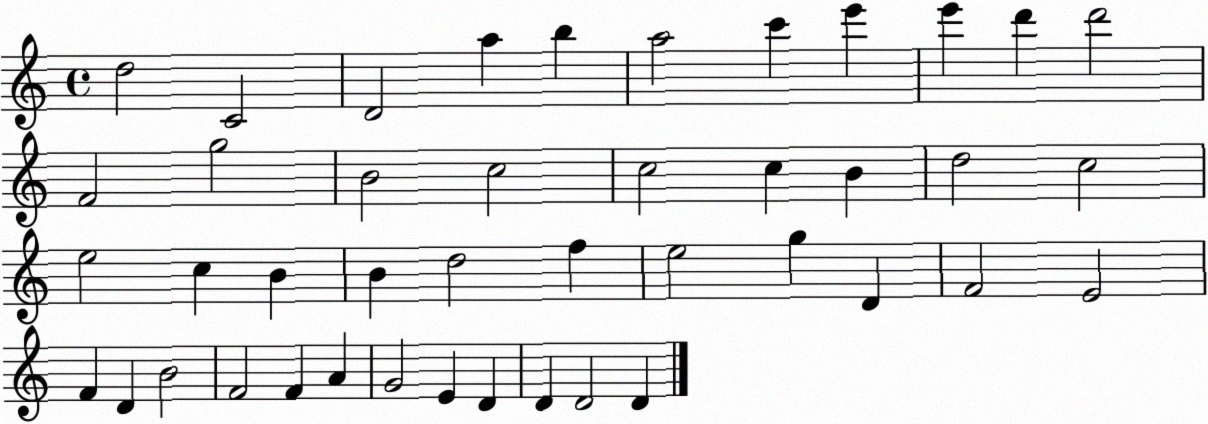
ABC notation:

X:1
T:
M:C
L:1/8
K:C
d4 C4 | D4 a2 b2 | a4 c'2 e'2 | e'2 d'2 d'4 |
F4 g4 | B4 c4 | c4 c2 B2 | d4 c4 |
e4 c2 B2 | B2 d4 f2 | e4 g2 D2 | F4 E4 |
F2 D2 B4 | F4 F2 A2 | G4 E2 D2 | D2 D4 D2 |]